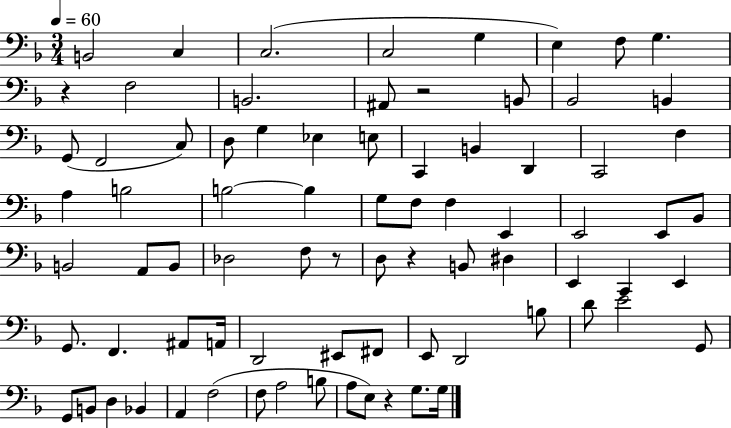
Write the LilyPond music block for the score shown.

{
  \clef bass
  \numericTimeSignature
  \time 3/4
  \key f \major
  \tempo 4 = 60
  b,2 c4 | c2.( | c2 g4 | e4) f8 g4. | \break r4 f2 | b,2. | ais,8 r2 b,8 | bes,2 b,4 | \break g,8( f,2 c8) | d8 g4 ees4 e8 | c,4 b,4 d,4 | c,2 f4 | \break a4 b2 | b2~ b4 | g8 f8 f4 e,4 | e,2 e,8 bes,8 | \break b,2 a,8 b,8 | des2 f8 r8 | d8 r4 b,8 dis4 | e,4 c,4 e,4 | \break g,8. f,4. ais,8 a,16 | d,2 eis,8 fis,8 | e,8 d,2 b8 | d'8 e'2 g,8 | \break g,8 b,8 d4 bes,4 | a,4 f2( | f8 a2 b8 | a8 e8) r4 g8. g16 | \break \bar "|."
}